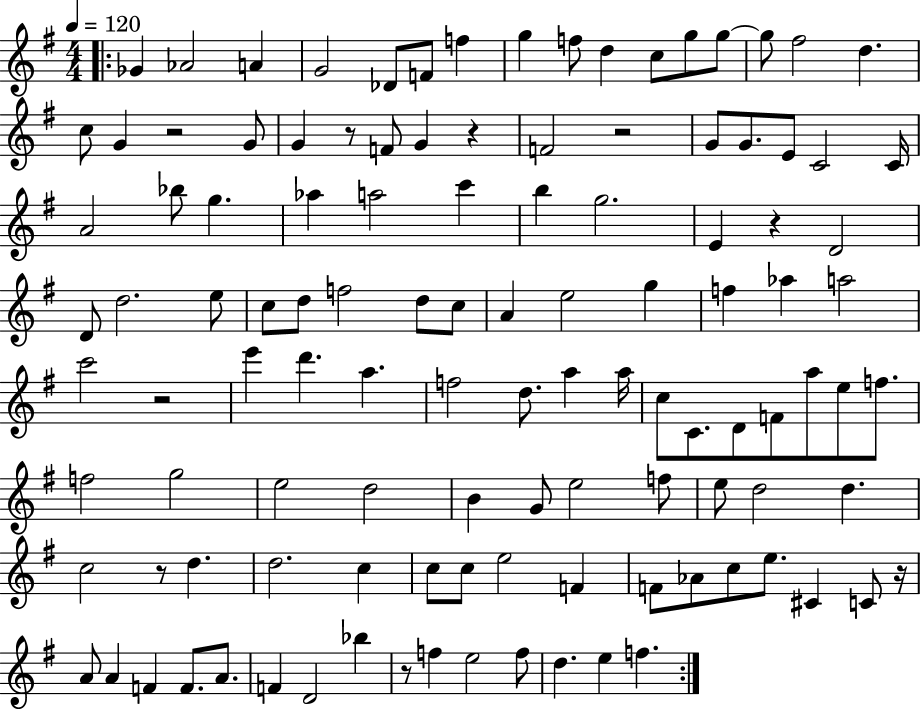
{
  \clef treble
  \numericTimeSignature
  \time 4/4
  \key g \major
  \tempo 4 = 120
  \repeat volta 2 { \bar ".|:" ges'4 aes'2 a'4 | g'2 des'8 f'8 f''4 | g''4 f''8 d''4 c''8 g''8 g''8~ | g''8 fis''2 d''4. | \break c''8 g'4 r2 g'8 | g'4 r8 f'8 g'4 r4 | f'2 r2 | g'8 g'8. e'8 c'2 c'16 | \break a'2 bes''8 g''4. | aes''4 a''2 c'''4 | b''4 g''2. | e'4 r4 d'2 | \break d'8 d''2. e''8 | c''8 d''8 f''2 d''8 c''8 | a'4 e''2 g''4 | f''4 aes''4 a''2 | \break c'''2 r2 | e'''4 d'''4. a''4. | f''2 d''8. a''4 a''16 | c''8 c'8. d'8 f'8 a''8 e''8 f''8. | \break f''2 g''2 | e''2 d''2 | b'4 g'8 e''2 f''8 | e''8 d''2 d''4. | \break c''2 r8 d''4. | d''2. c''4 | c''8 c''8 e''2 f'4 | f'8 aes'8 c''8 e''8. cis'4 c'8 r16 | \break a'8 a'4 f'4 f'8. a'8. | f'4 d'2 bes''4 | r8 f''4 e''2 f''8 | d''4. e''4 f''4. | \break }
}